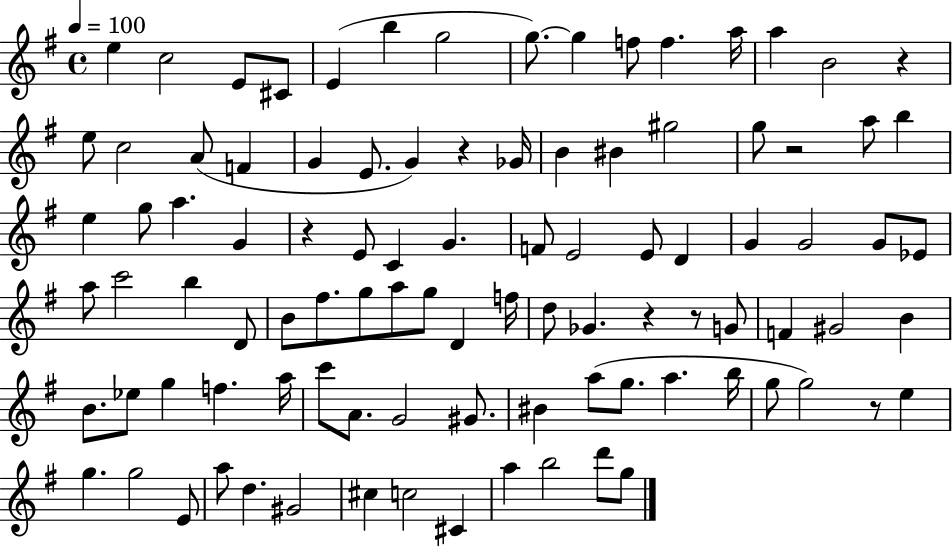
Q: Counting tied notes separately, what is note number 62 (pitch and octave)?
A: Eb5